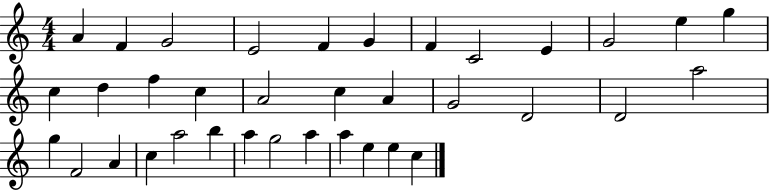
X:1
T:
M:4/4
L:1/8
K:C
A2 F2 G4 | E4 F2 G2 | F2 C4 E2 | G4 e2 g2 |
c2 d2 f2 c2 | A4 c2 A2 | G4 D4 | D4 a4 |
g2 F4 A2 | c2 a4 b2 | a2 g4 a2 | a2 e2 e2 c2 |]